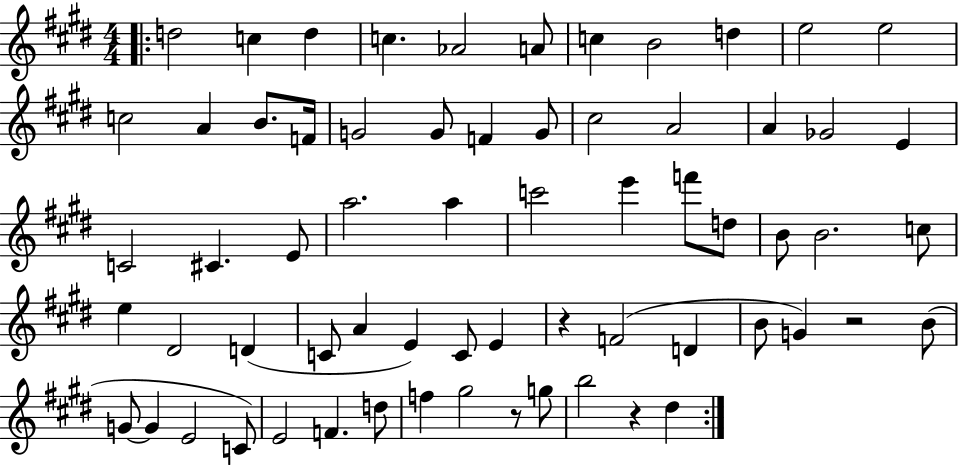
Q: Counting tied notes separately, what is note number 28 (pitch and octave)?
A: A5